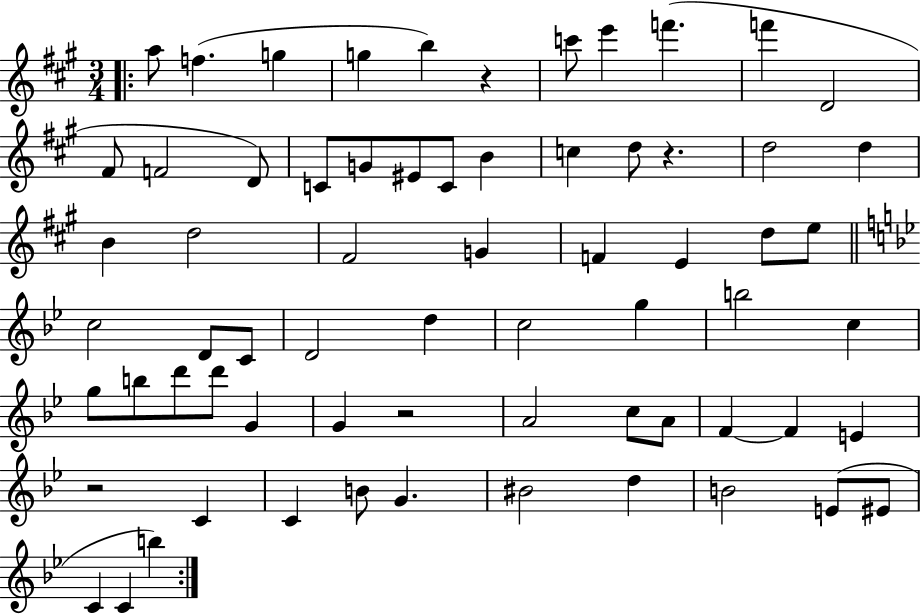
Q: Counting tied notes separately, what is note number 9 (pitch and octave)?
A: F6